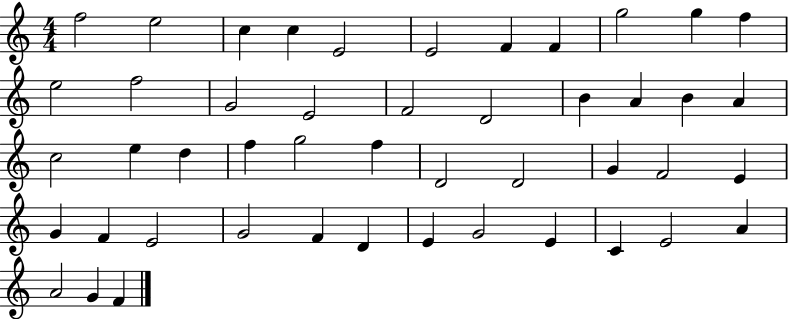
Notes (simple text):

F5/h E5/h C5/q C5/q E4/h E4/h F4/q F4/q G5/h G5/q F5/q E5/h F5/h G4/h E4/h F4/h D4/h B4/q A4/q B4/q A4/q C5/h E5/q D5/q F5/q G5/h F5/q D4/h D4/h G4/q F4/h E4/q G4/q F4/q E4/h G4/h F4/q D4/q E4/q G4/h E4/q C4/q E4/h A4/q A4/h G4/q F4/q